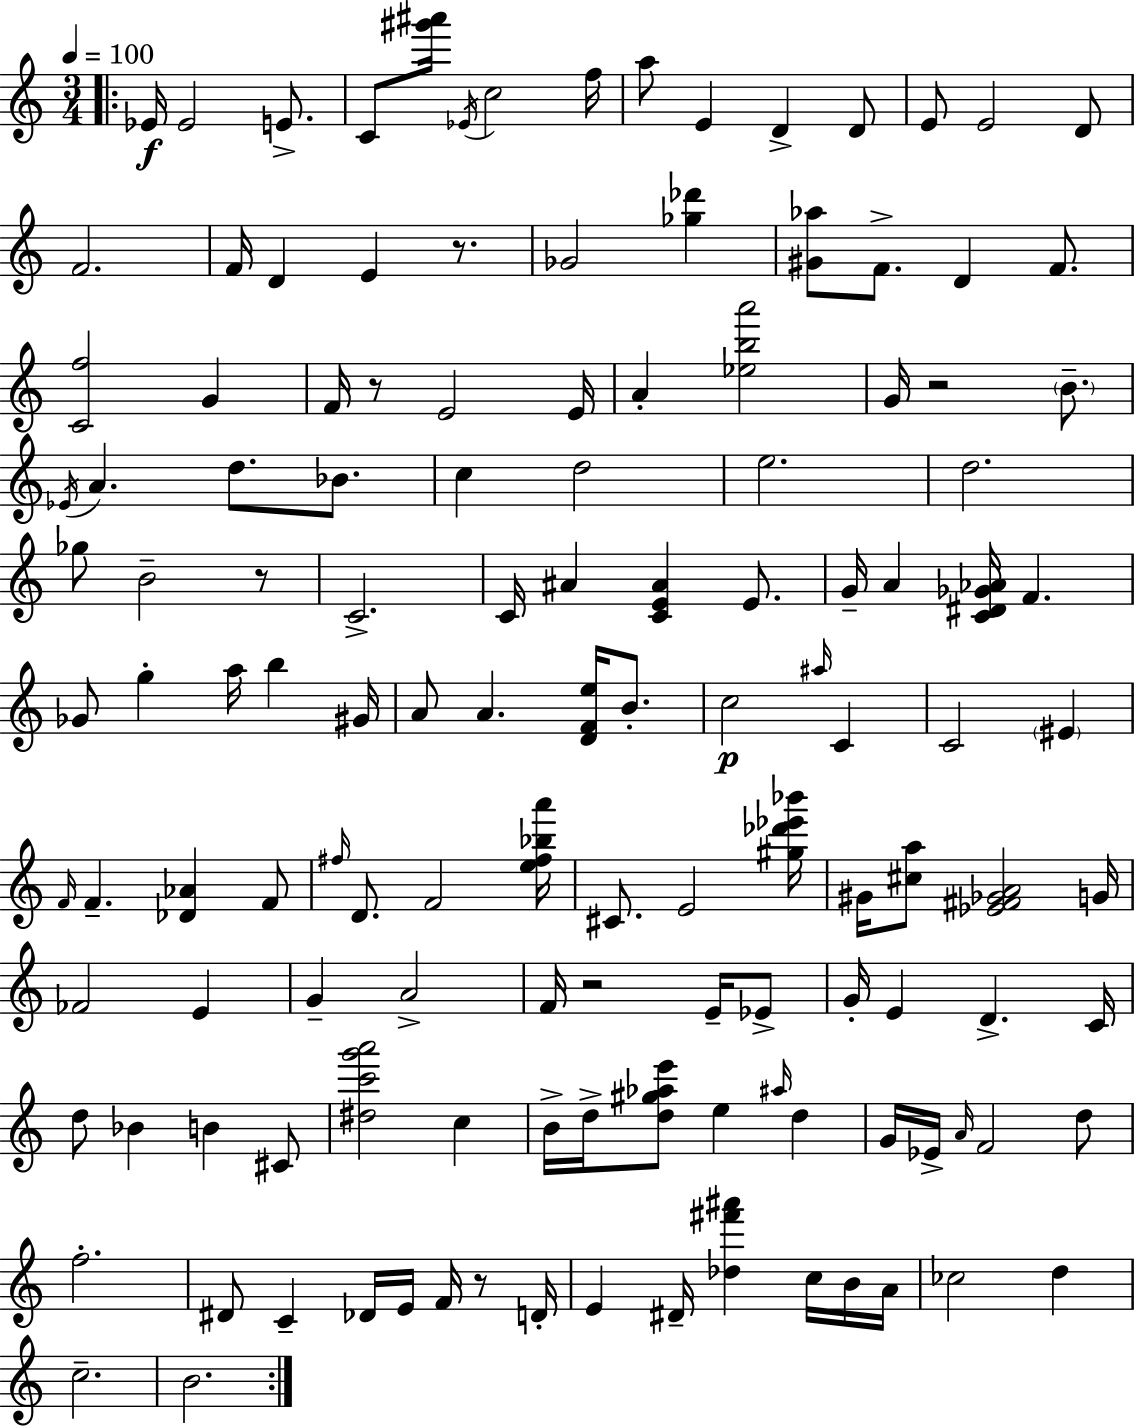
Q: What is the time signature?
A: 3/4